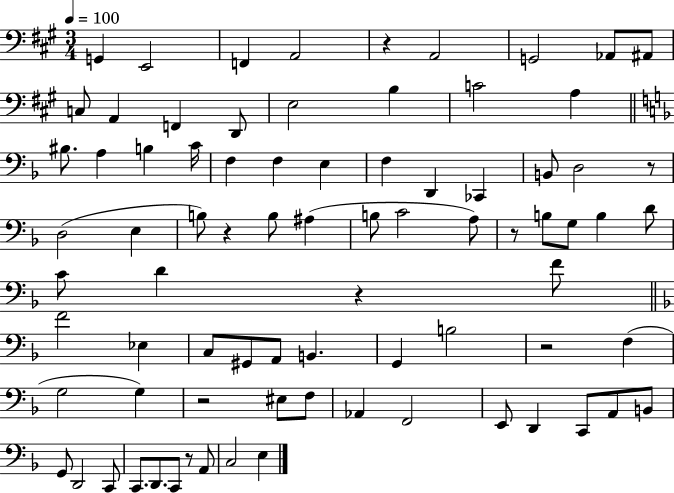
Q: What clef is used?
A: bass